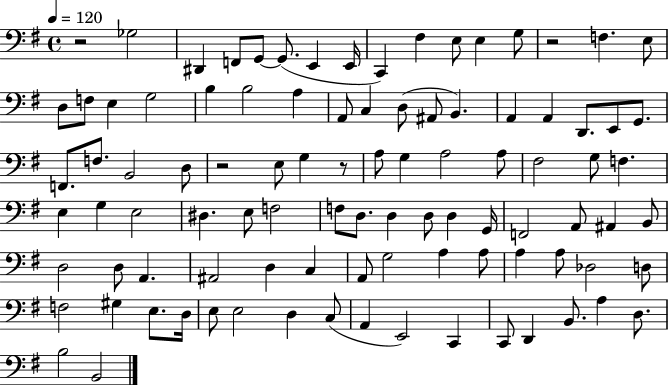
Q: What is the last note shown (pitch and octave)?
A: B2